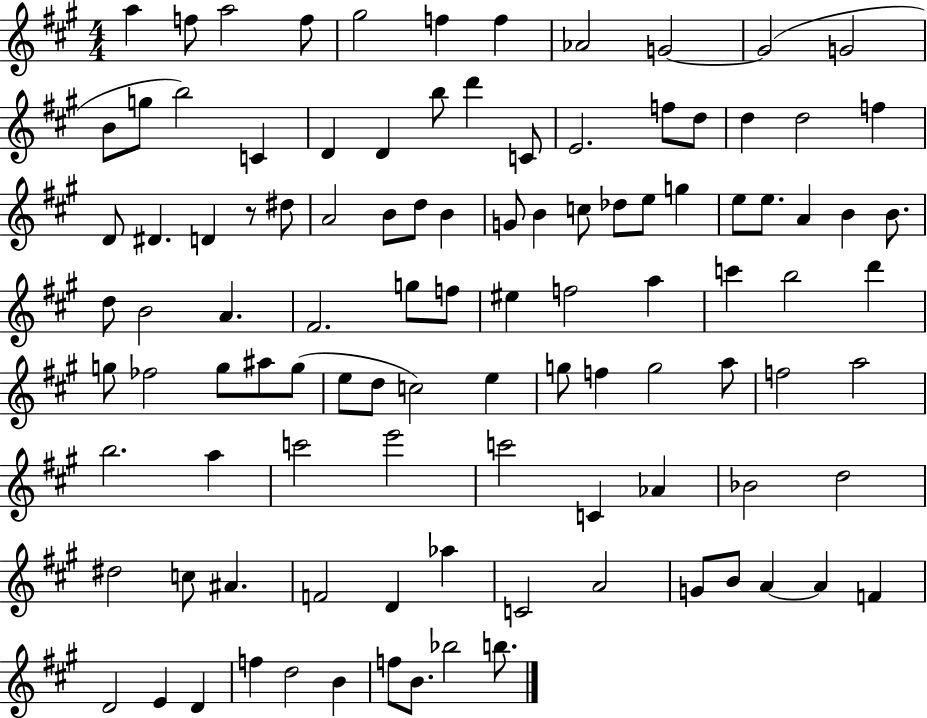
A5/q F5/e A5/h F5/e G#5/h F5/q F5/q Ab4/h G4/h G4/h G4/h B4/e G5/e B5/h C4/q D4/q D4/q B5/e D6/q C4/e E4/h. F5/e D5/e D5/q D5/h F5/q D4/e D#4/q. D4/q R/e D#5/e A4/h B4/e D5/e B4/q G4/e B4/q C5/e Db5/e E5/e G5/q E5/e E5/e. A4/q B4/q B4/e. D5/e B4/h A4/q. F#4/h. G5/e F5/e E#5/q F5/h A5/q C6/q B5/h D6/q G5/e Fb5/h G5/e A#5/e G5/e E5/e D5/e C5/h E5/q G5/e F5/q G5/h A5/e F5/h A5/h B5/h. A5/q C6/h E6/h C6/h C4/q Ab4/q Bb4/h D5/h D#5/h C5/e A#4/q. F4/h D4/q Ab5/q C4/h A4/h G4/e B4/e A4/q A4/q F4/q D4/h E4/q D4/q F5/q D5/h B4/q F5/e B4/e. Bb5/h B5/e.